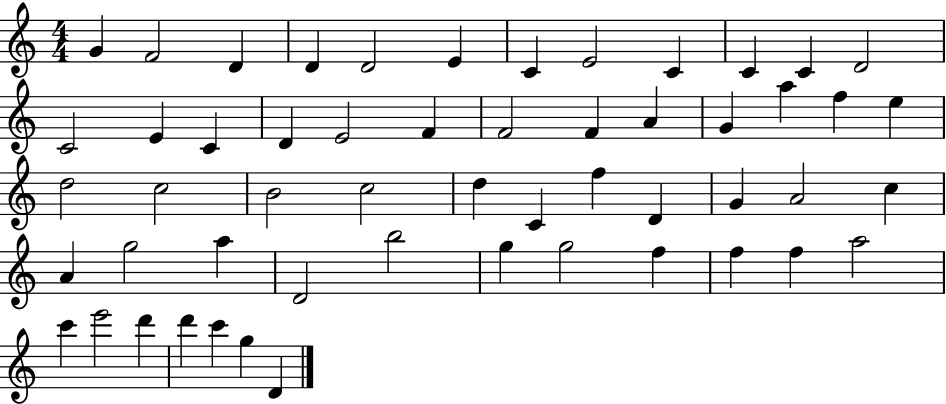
G4/q F4/h D4/q D4/q D4/h E4/q C4/q E4/h C4/q C4/q C4/q D4/h C4/h E4/q C4/q D4/q E4/h F4/q F4/h F4/q A4/q G4/q A5/q F5/q E5/q D5/h C5/h B4/h C5/h D5/q C4/q F5/q D4/q G4/q A4/h C5/q A4/q G5/h A5/q D4/h B5/h G5/q G5/h F5/q F5/q F5/q A5/h C6/q E6/h D6/q D6/q C6/q G5/q D4/q